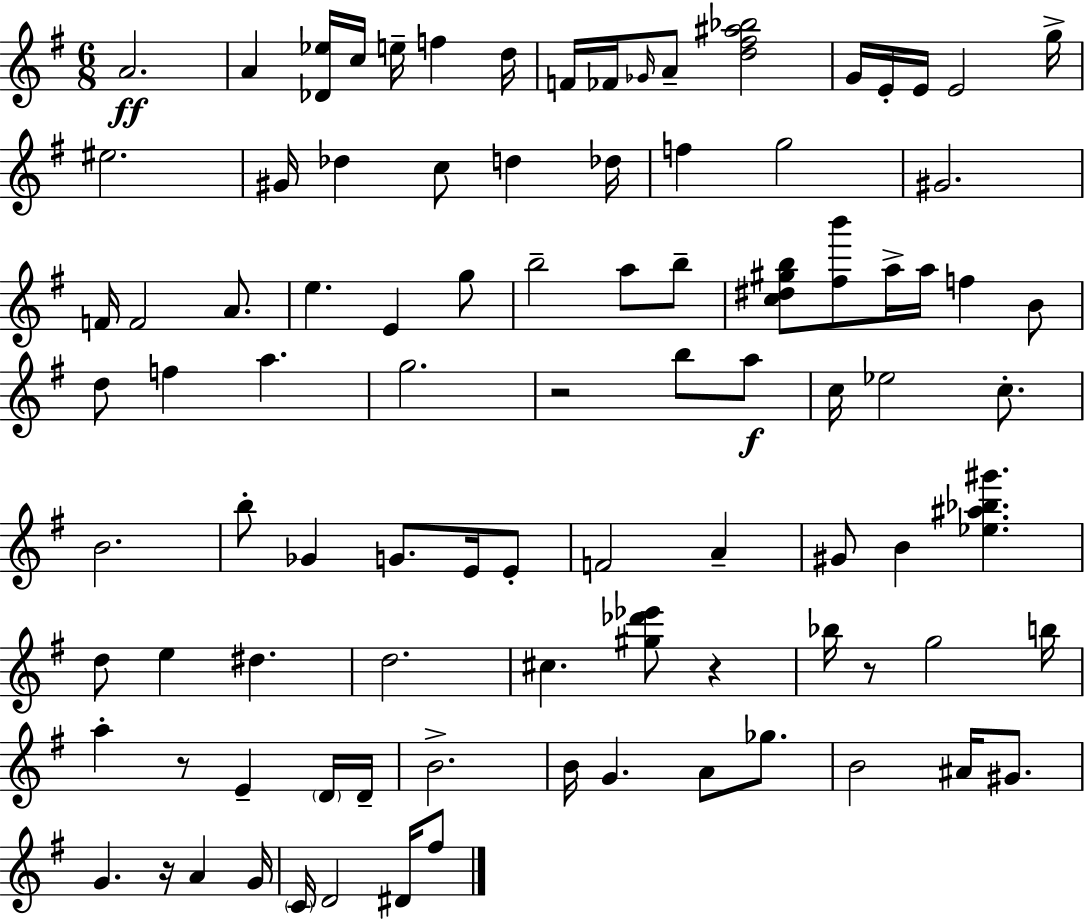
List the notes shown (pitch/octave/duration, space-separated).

A4/h. A4/q [Db4,Eb5]/s C5/s E5/s F5/q D5/s F4/s Fb4/s {Gb4/s} A4/e [D5,F#5,A#5,Bb5]/h G4/s E4/s E4/s E4/h G5/s E#5/h. G#4/s Db5/q C5/e D5/q Db5/s F5/q G5/h G#4/h. F4/s F4/h A4/e. E5/q. E4/q G5/e B5/h A5/e B5/e [C5,D#5,G#5,B5]/e [F#5,B6]/e A5/s A5/s F5/q B4/e D5/e F5/q A5/q. G5/h. R/h B5/e A5/e C5/s Eb5/h C5/e. B4/h. B5/e Gb4/q G4/e. E4/s E4/e F4/h A4/q G#4/e B4/q [Eb5,A#5,Bb5,G#6]/q. D5/e E5/q D#5/q. D5/h. C#5/q. [G#5,Db6,Eb6]/e R/q Bb5/s R/e G5/h B5/s A5/q R/e E4/q D4/s D4/s B4/h. B4/s G4/q. A4/e Gb5/e. B4/h A#4/s G#4/e. G4/q. R/s A4/q G4/s C4/s D4/h D#4/s F#5/e